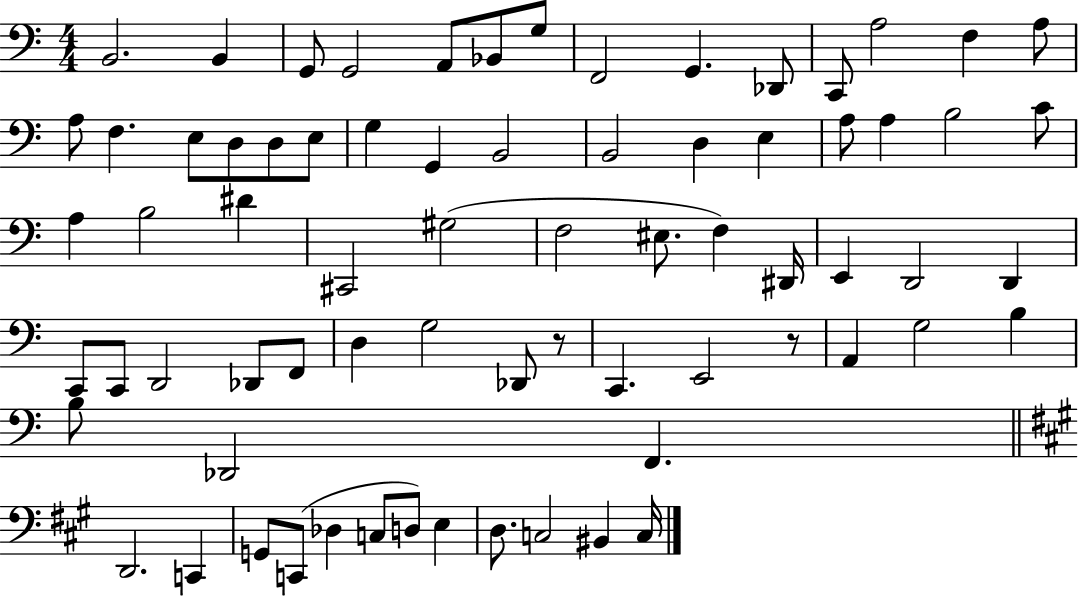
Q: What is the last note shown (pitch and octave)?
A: C3